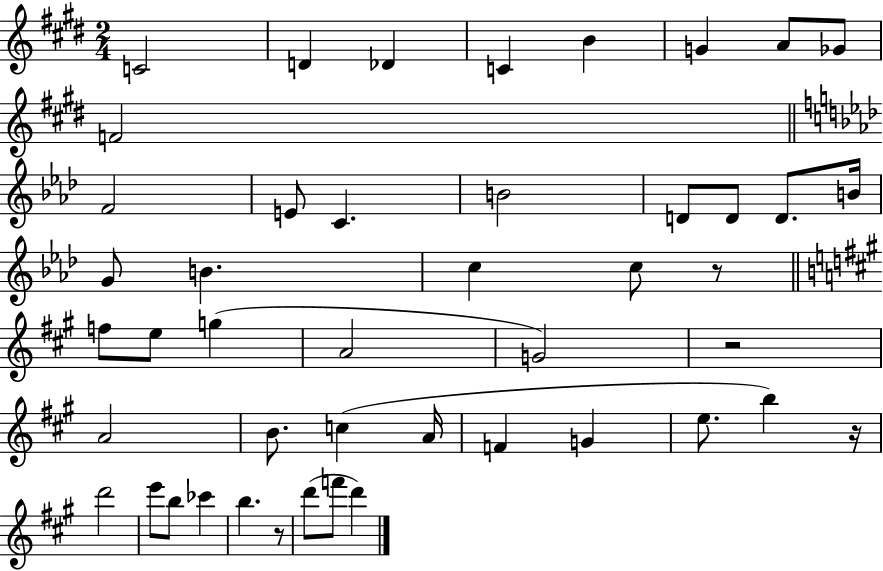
C4/h D4/q Db4/q C4/q B4/q G4/q A4/e Gb4/e F4/h F4/h E4/e C4/q. B4/h D4/e D4/e D4/e. B4/s G4/e B4/q. C5/q C5/e R/e F5/e E5/e G5/q A4/h G4/h R/h A4/h B4/e. C5/q A4/s F4/q G4/q E5/e. B5/q R/s D6/h E6/e B5/e Cb6/q B5/q. R/e D6/e F6/e D6/q